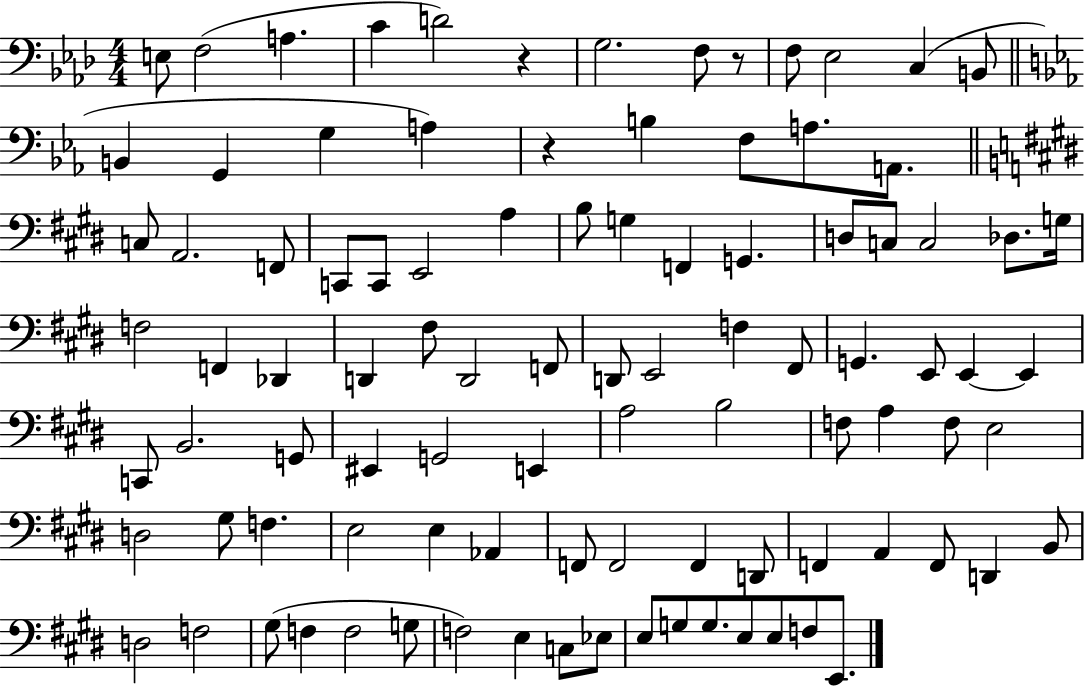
{
  \clef bass
  \numericTimeSignature
  \time 4/4
  \key aes \major
  e8 f2( a4. | c'4 d'2) r4 | g2. f8 r8 | f8 ees2 c4( b,8 | \break \bar "||" \break \key ees \major b,4 g,4 g4 a4) | r4 b4 f8 a8. a,8. | \bar "||" \break \key e \major c8 a,2. f,8 | c,8 c,8 e,2 a4 | b8 g4 f,4 g,4. | d8 c8 c2 des8. g16 | \break f2 f,4 des,4 | d,4 fis8 d,2 f,8 | d,8 e,2 f4 fis,8 | g,4. e,8 e,4~ e,4 | \break c,8 b,2. g,8 | eis,4 g,2 e,4 | a2 b2 | f8 a4 f8 e2 | \break d2 gis8 f4. | e2 e4 aes,4 | f,8 f,2 f,4 d,8 | f,4 a,4 f,8 d,4 b,8 | \break d2 f2 | gis8( f4 f2 g8 | f2) e4 c8 ees8 | e8 g8 g8. e8 e8 f8 e,8. | \break \bar "|."
}